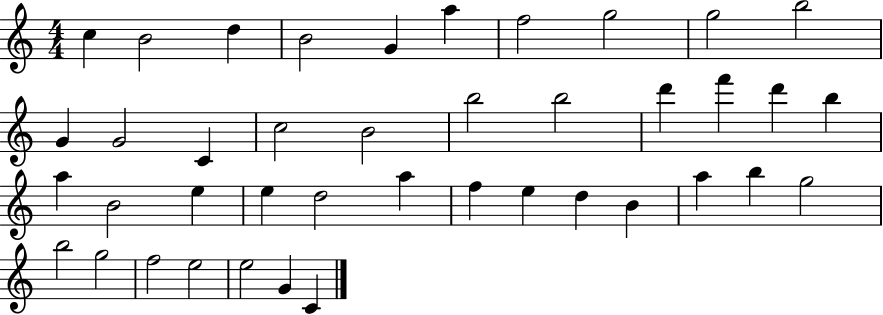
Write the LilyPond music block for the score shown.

{
  \clef treble
  \numericTimeSignature
  \time 4/4
  \key c \major
  c''4 b'2 d''4 | b'2 g'4 a''4 | f''2 g''2 | g''2 b''2 | \break g'4 g'2 c'4 | c''2 b'2 | b''2 b''2 | d'''4 f'''4 d'''4 b''4 | \break a''4 b'2 e''4 | e''4 d''2 a''4 | f''4 e''4 d''4 b'4 | a''4 b''4 g''2 | \break b''2 g''2 | f''2 e''2 | e''2 g'4 c'4 | \bar "|."
}